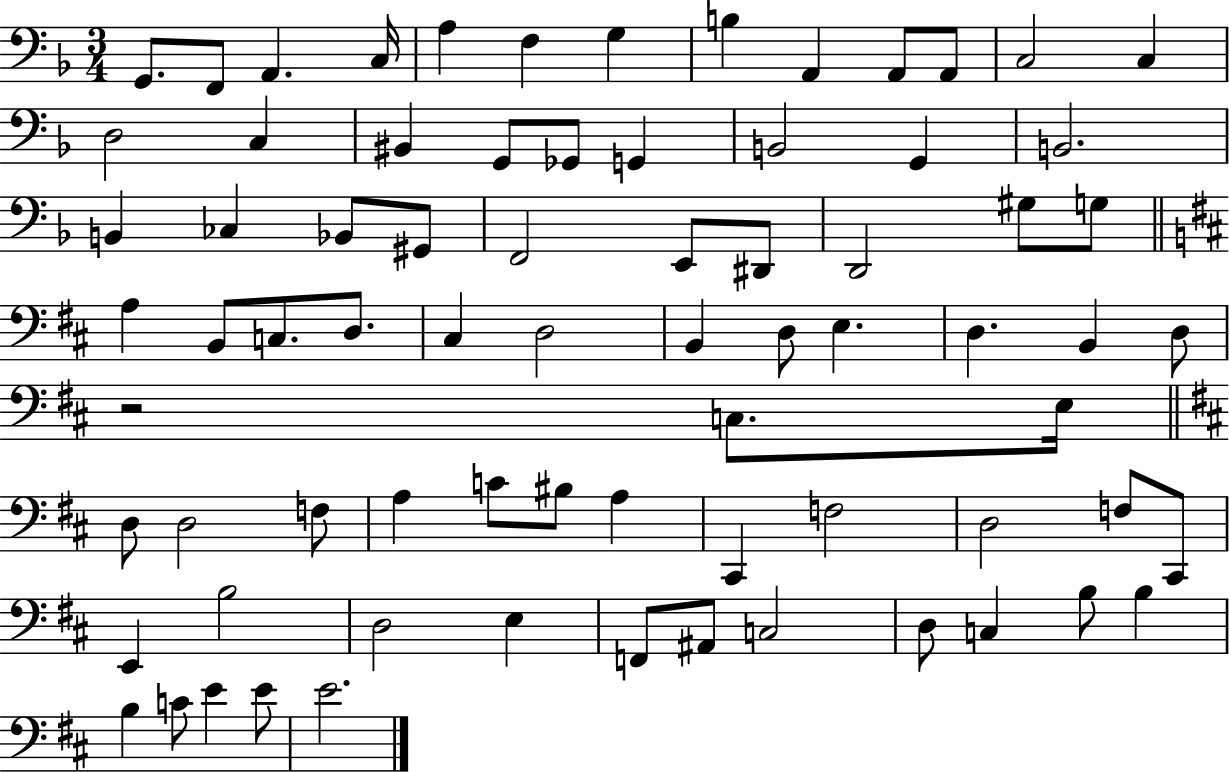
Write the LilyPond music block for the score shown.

{
  \clef bass
  \numericTimeSignature
  \time 3/4
  \key f \major
  g,8. f,8 a,4. c16 | a4 f4 g4 | b4 a,4 a,8 a,8 | c2 c4 | \break d2 c4 | bis,4 g,8 ges,8 g,4 | b,2 g,4 | b,2. | \break b,4 ces4 bes,8 gis,8 | f,2 e,8 dis,8 | d,2 gis8 g8 | \bar "||" \break \key b \minor a4 b,8 c8. d8. | cis4 d2 | b,4 d8 e4. | d4. b,4 d8 | \break r2 c8. e16 | \bar "||" \break \key d \major d8 d2 f8 | a4 c'8 bis8 a4 | cis,4 f2 | d2 f8 cis,8 | \break e,4 b2 | d2 e4 | f,8 ais,8 c2 | d8 c4 b8 b4 | \break b4 c'8 e'4 e'8 | e'2. | \bar "|."
}